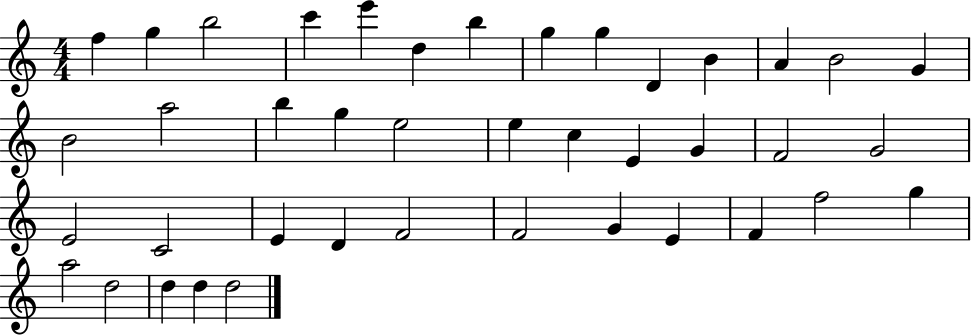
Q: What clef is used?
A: treble